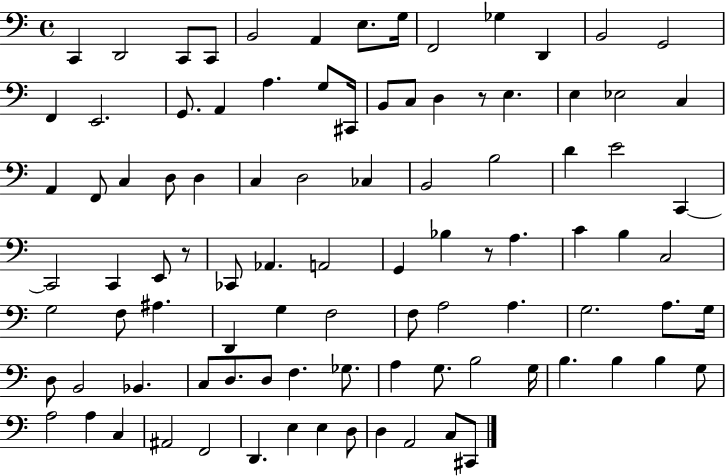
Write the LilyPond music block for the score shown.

{
  \clef bass
  \time 4/4
  \defaultTimeSignature
  \key c \major
  c,4 d,2 c,8 c,8 | b,2 a,4 e8. g16 | f,2 ges4 d,4 | b,2 g,2 | \break f,4 e,2. | g,8. a,4 a4. g8 cis,16 | b,8 c8 d4 r8 e4. | e4 ees2 c4 | \break a,4 f,8 c4 d8 d4 | c4 d2 ces4 | b,2 b2 | d'4 e'2 c,4~ | \break c,2 c,4 e,8 r8 | ces,8 aes,4. a,2 | g,4 bes4 r8 a4. | c'4 b4 c2 | \break g2 f8 ais4. | d,4 g4 f2 | f8 a2 a4. | g2. a8. g16 | \break d8 b,2 bes,4. | c8 d8. d8 f4. ges8. | a4 g8. b2 g16 | b4. b4 b4 g8 | \break a2 a4 c4 | ais,2 f,2 | d,4. e4 e4 d8 | d4 a,2 c8 cis,8 | \break \bar "|."
}